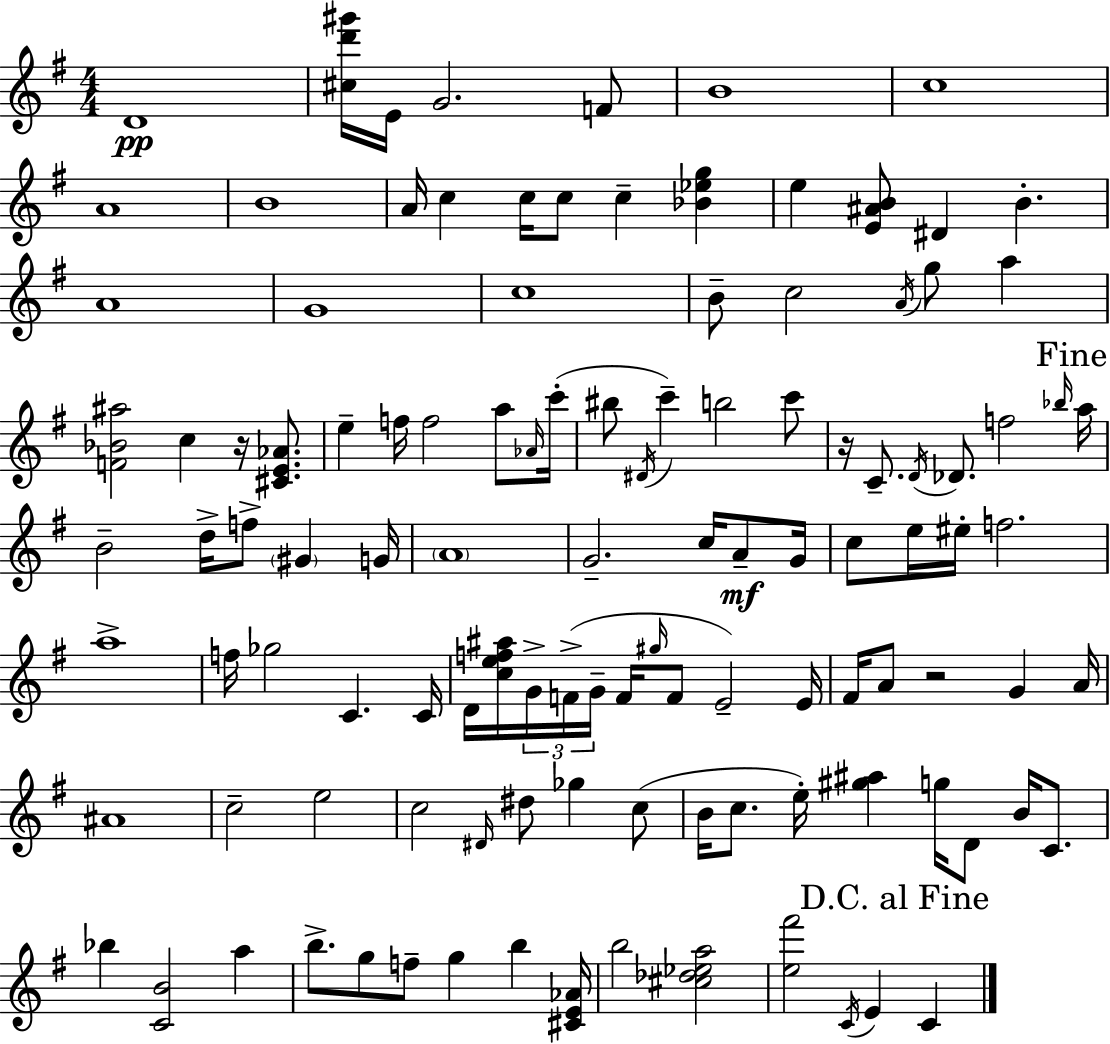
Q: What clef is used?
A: treble